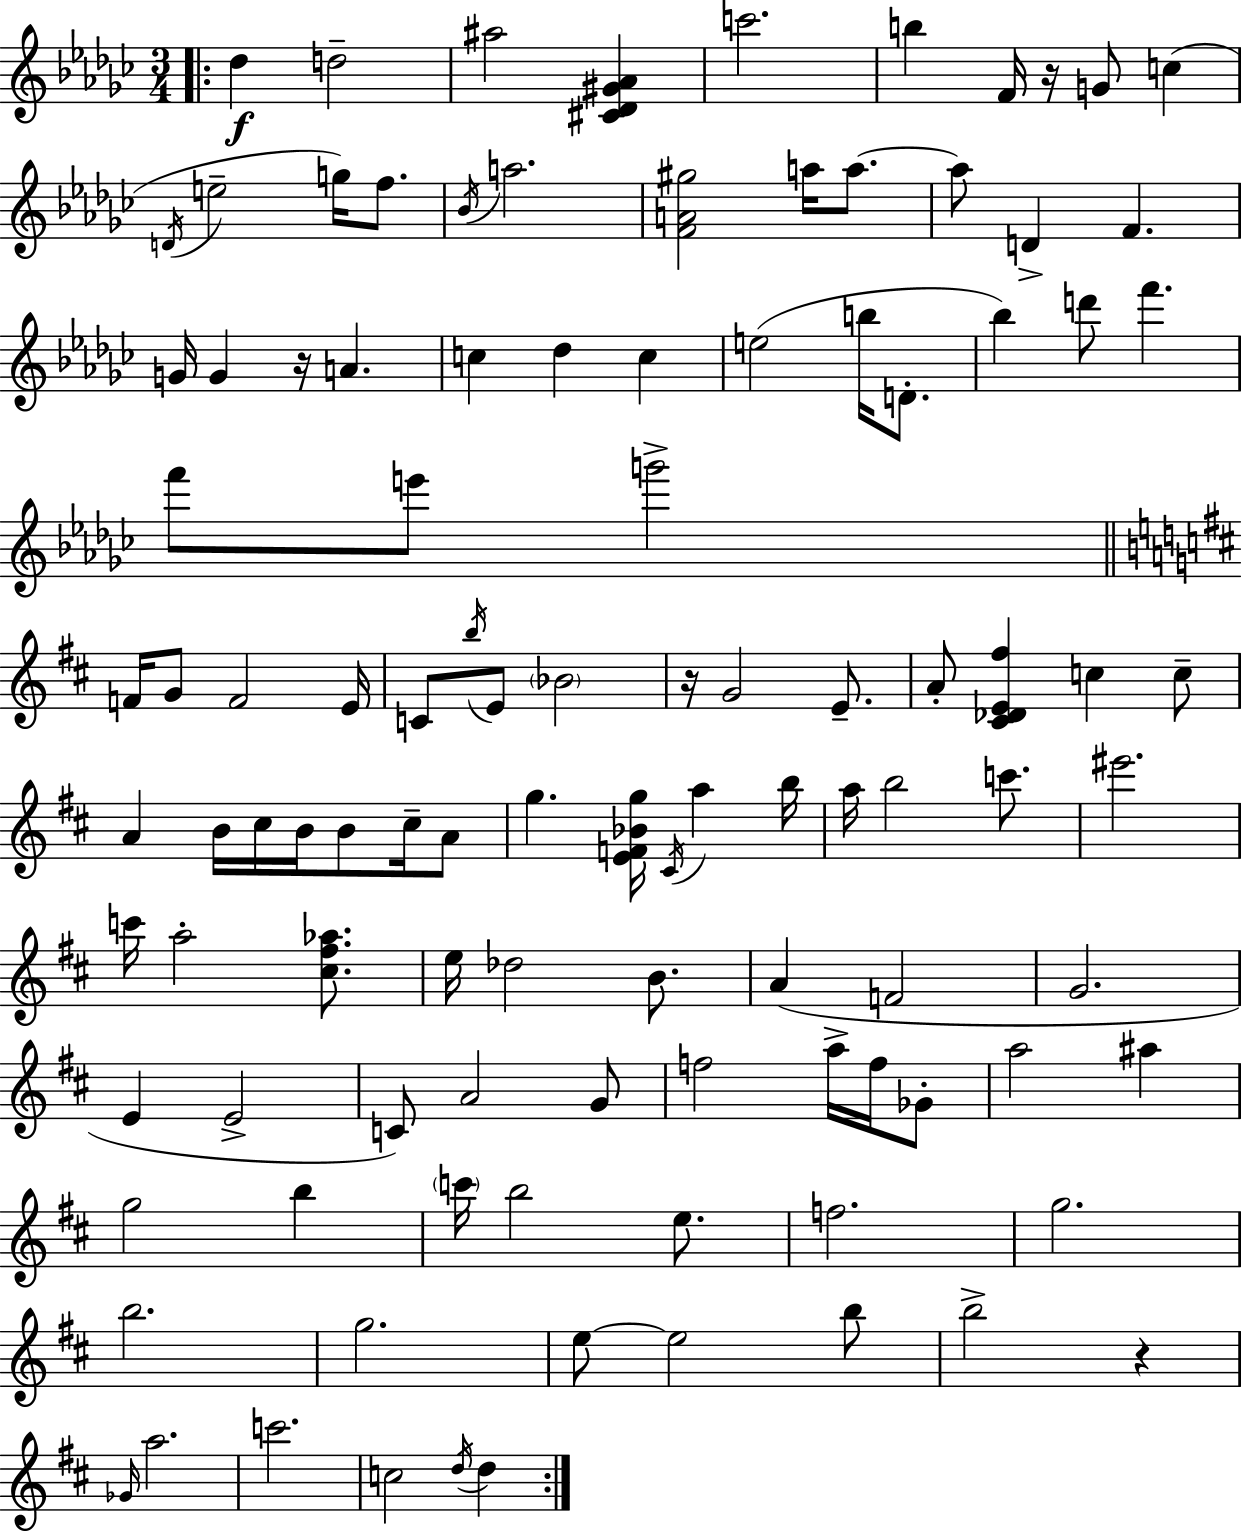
{
  \clef treble
  \numericTimeSignature
  \time 3/4
  \key ees \minor
  \repeat volta 2 { \bar ".|:" des''4\f d''2-- | ais''2 <cis' des' gis' aes'>4 | c'''2. | b''4 f'16 r16 g'8 c''4( | \break \acciaccatura { d'16 } e''2-- g''16) f''8. | \acciaccatura { bes'16 } a''2. | <f' a' gis''>2 a''16 a''8.~ | a''8 d'4-> f'4. | \break g'16 g'4 r16 a'4. | c''4 des''4 c''4 | e''2( b''16 d'8.-. | bes''4) d'''8 f'''4. | \break f'''8 e'''8 g'''2-> | \bar "||" \break \key d \major f'16 g'8 f'2 e'16 | c'8 \acciaccatura { b''16 } e'8 \parenthesize bes'2 | r16 g'2 e'8.-- | a'8-. <cis' des' e' fis''>4 c''4 c''8-- | \break a'4 b'16 cis''16 b'16 b'8 cis''16-- a'8 | g''4. <e' f' bes' g''>16 \acciaccatura { cis'16 } a''4 b''16 | a''16 b''2 c'''8. | eis'''2. | \break c'''16 a''2-. <cis'' fis'' aes''>8. | e''16 des''2 b'8. | a'4( f'2 | g'2. | \break e'4 e'2-> | c'8) a'2 g'8 | f''2 a''16-> f''16 ges'8-. | a''2 ais''4 | \break g''2 b''4 | \parenthesize c'''16 b''2 e''8. | f''2. | g''2. | \break b''2. | g''2. | e''8~ e''2 b''8 | b''2-> r4 | \break \grace { ges'16 } a''2. | c'''2. | c''2 \acciaccatura { d''16 } d''4 | }
}